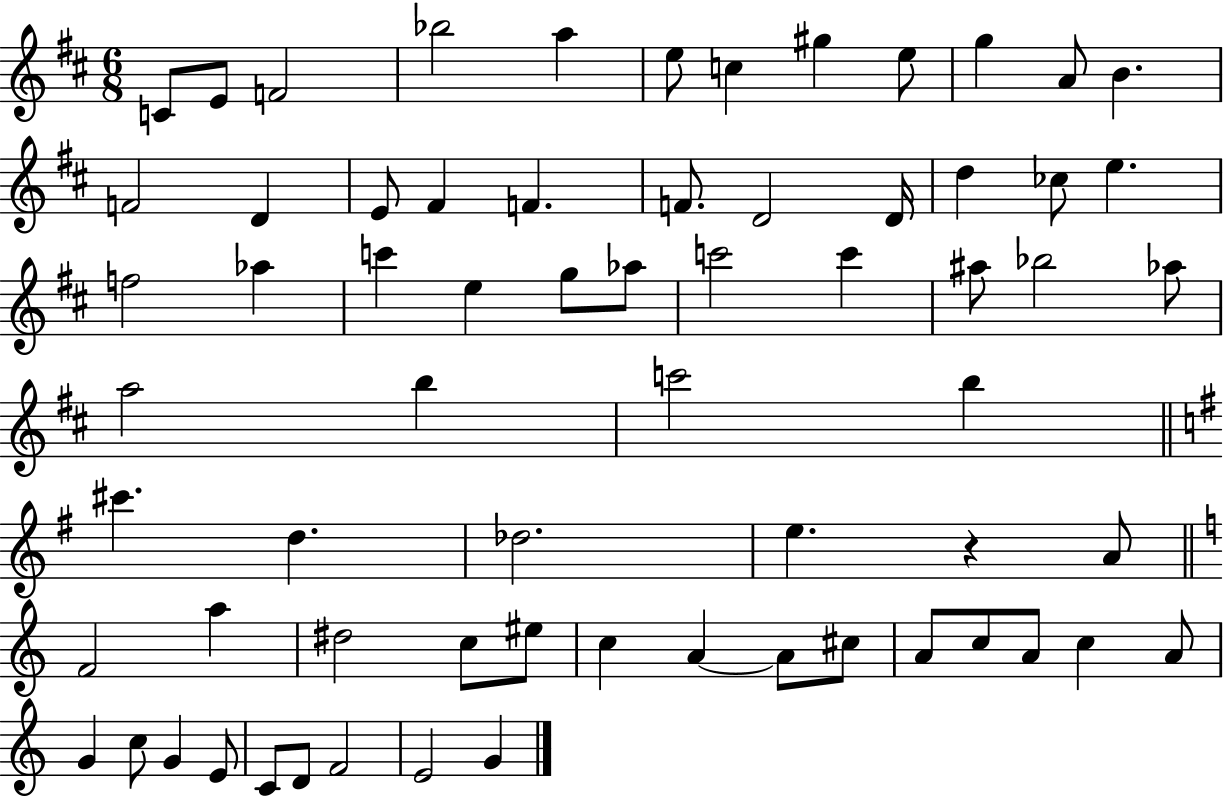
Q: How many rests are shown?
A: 1